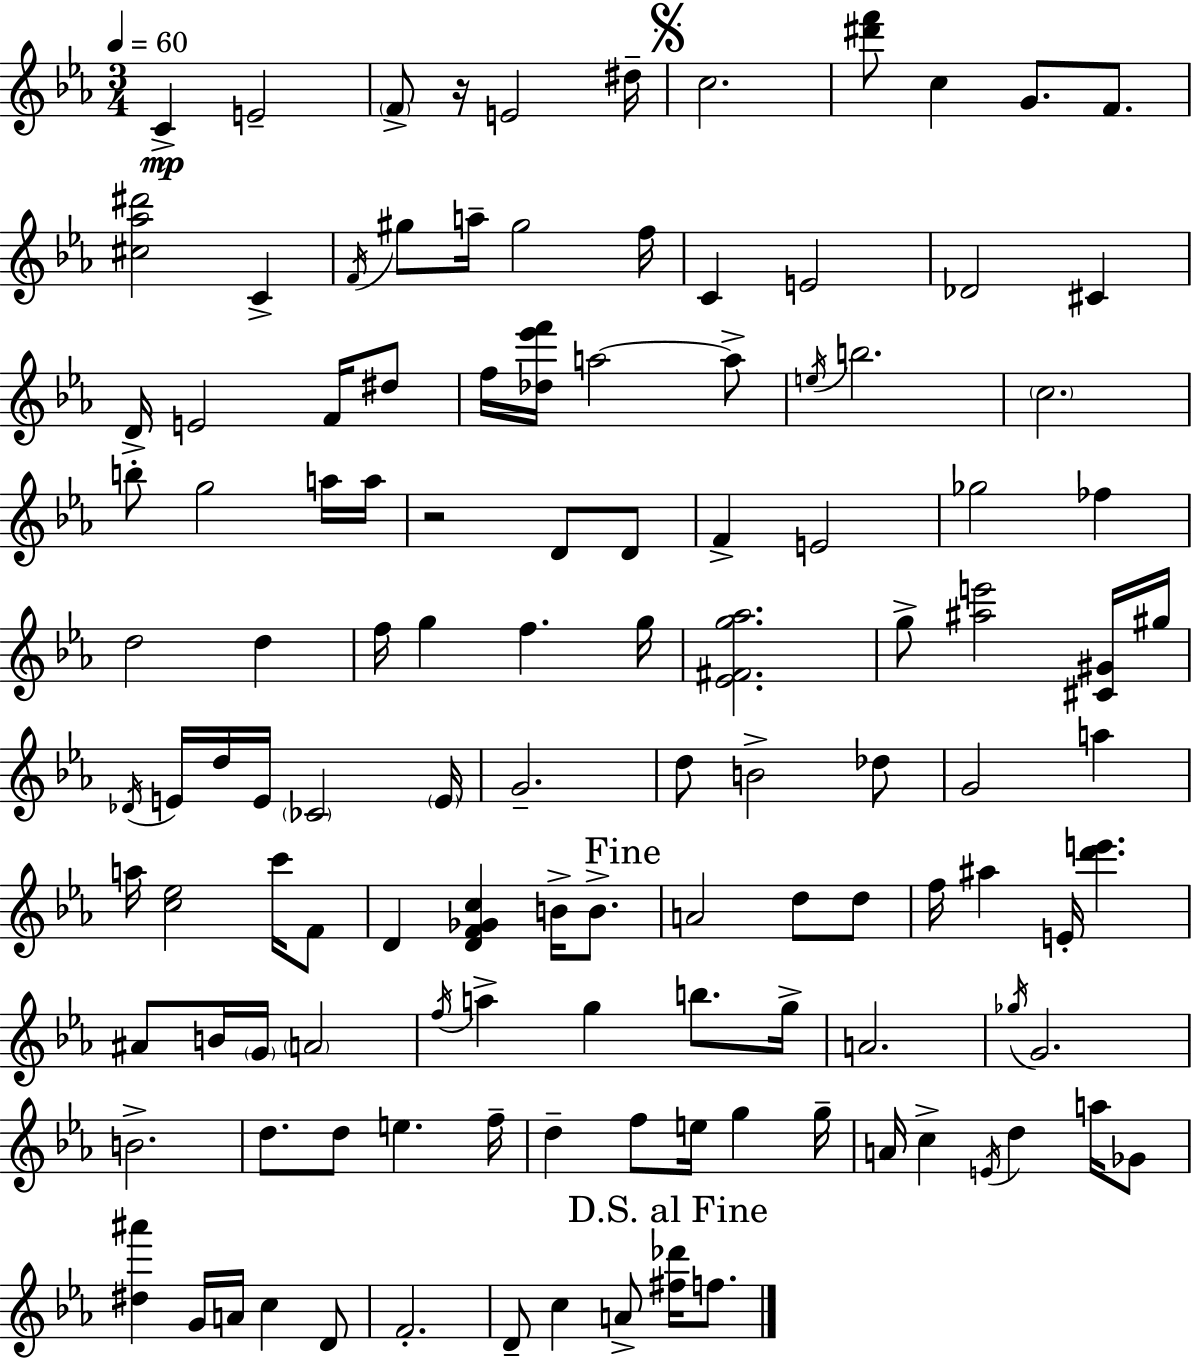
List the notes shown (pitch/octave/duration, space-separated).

C4/q E4/h F4/e R/s E4/h D#5/s C5/h. [D#6,F6]/e C5/q G4/e. F4/e. [C#5,Ab5,D#6]/h C4/q {F4/s} G#5/e A5/s G#5/h F5/s C4/q E4/h Db4/h C#4/q D4/s E4/h F4/s D#5/e F5/s [Db5,Eb6,F6]/s A5/h A5/e {E5/s} B5/h. C5/h. B5/e G5/h A5/s A5/s R/h D4/e D4/e F4/q E4/h Gb5/h Fb5/q D5/h D5/q F5/s G5/q F5/q. G5/s [Eb4,F#4,G5,Ab5]/h. G5/e [A#5,E6]/h [C#4,G#4]/s G#5/s {Db4/s} E4/s D5/s E4/s Cb4/h E4/s G4/h. D5/e B4/h Db5/e G4/h A5/q A5/s [C5,Eb5]/h C6/s F4/e D4/q [D4,F4,Gb4,C5]/q B4/s B4/e. A4/h D5/e D5/e F5/s A#5/q E4/s [D6,E6]/q. A#4/e B4/s G4/s A4/h {F5/s} A5/q G5/q B5/e. G5/s A4/h. {Gb5/s} G4/h. B4/h. D5/e. D5/e E5/q. F5/s D5/q F5/e E5/s G5/q G5/s A4/s C5/q {E4/s} D5/q A5/s Gb4/e [D#5,A#6]/q G4/s A4/s C5/q D4/e F4/h. D4/e C5/q A4/e [F#5,Db6]/s F5/e.